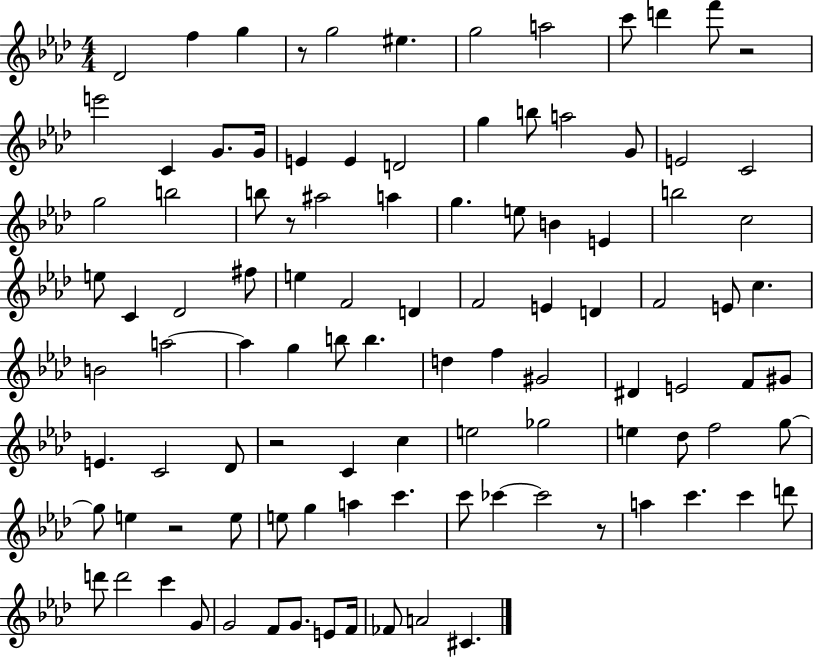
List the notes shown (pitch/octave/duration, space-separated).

Db4/h F5/q G5/q R/e G5/h E#5/q. G5/h A5/h C6/e D6/q F6/e R/h E6/h C4/q G4/e. G4/s E4/q E4/q D4/h G5/q B5/e A5/h G4/e E4/h C4/h G5/h B5/h B5/e R/e A#5/h A5/q G5/q. E5/e B4/q E4/q B5/h C5/h E5/e C4/q Db4/h F#5/e E5/q F4/h D4/q F4/h E4/q D4/q F4/h E4/e C5/q. B4/h A5/h A5/q G5/q B5/e B5/q. D5/q F5/q G#4/h D#4/q E4/h F4/e G#4/e E4/q. C4/h Db4/e R/h C4/q C5/q E5/h Gb5/h E5/q Db5/e F5/h G5/e G5/e E5/q R/h E5/e E5/e G5/q A5/q C6/q. C6/e Cb6/q Cb6/h R/e A5/q C6/q. C6/q D6/e D6/e D6/h C6/q G4/e G4/h F4/e G4/e. E4/e F4/s Fb4/e A4/h C#4/q.